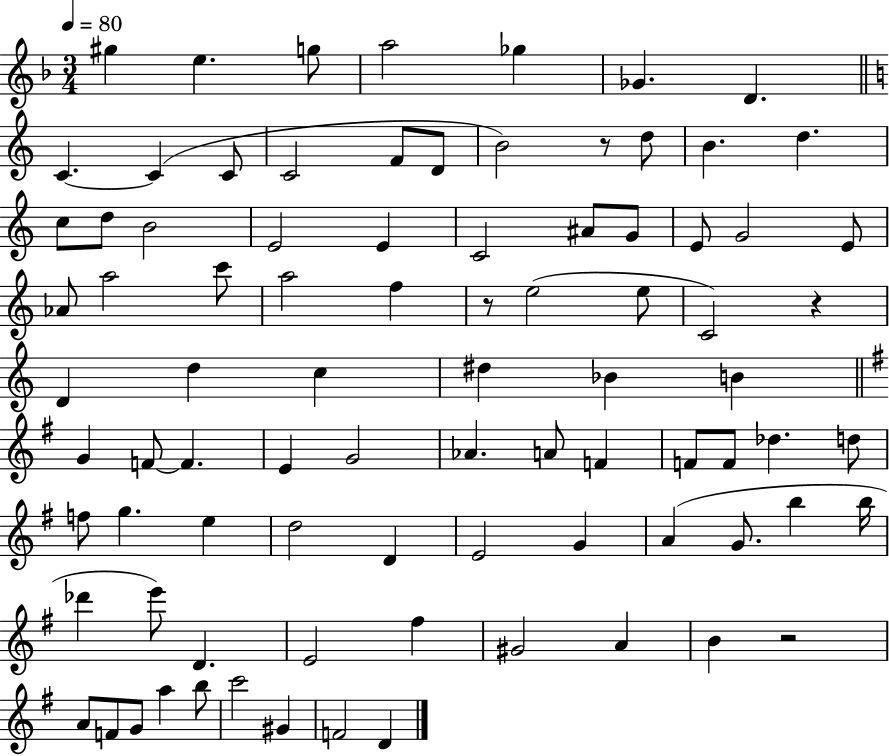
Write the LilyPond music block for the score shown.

{
  \clef treble
  \numericTimeSignature
  \time 3/4
  \key f \major
  \tempo 4 = 80
  gis''4 e''4. g''8 | a''2 ges''4 | ges'4. d'4. | \bar "||" \break \key a \minor c'4.~ c'4( c'8 | c'2 f'8 d'8 | b'2) r8 d''8 | b'4. d''4. | \break c''8 d''8 b'2 | e'2 e'4 | c'2 ais'8 g'8 | e'8 g'2 e'8 | \break aes'8 a''2 c'''8 | a''2 f''4 | r8 e''2( e''8 | c'2) r4 | \break d'4 d''4 c''4 | dis''4 bes'4 b'4 | \bar "||" \break \key e \minor g'4 f'8~ f'4. | e'4 g'2 | aes'4. a'8 f'4 | f'8 f'8 des''4. d''8 | \break f''8 g''4. e''4 | d''2 d'4 | e'2 g'4 | a'4( g'8. b''4 b''16 | \break des'''4 e'''8) d'4. | e'2 fis''4 | gis'2 a'4 | b'4 r2 | \break a'8 f'8 g'8 a''4 b''8 | c'''2 gis'4 | f'2 d'4 | \bar "|."
}